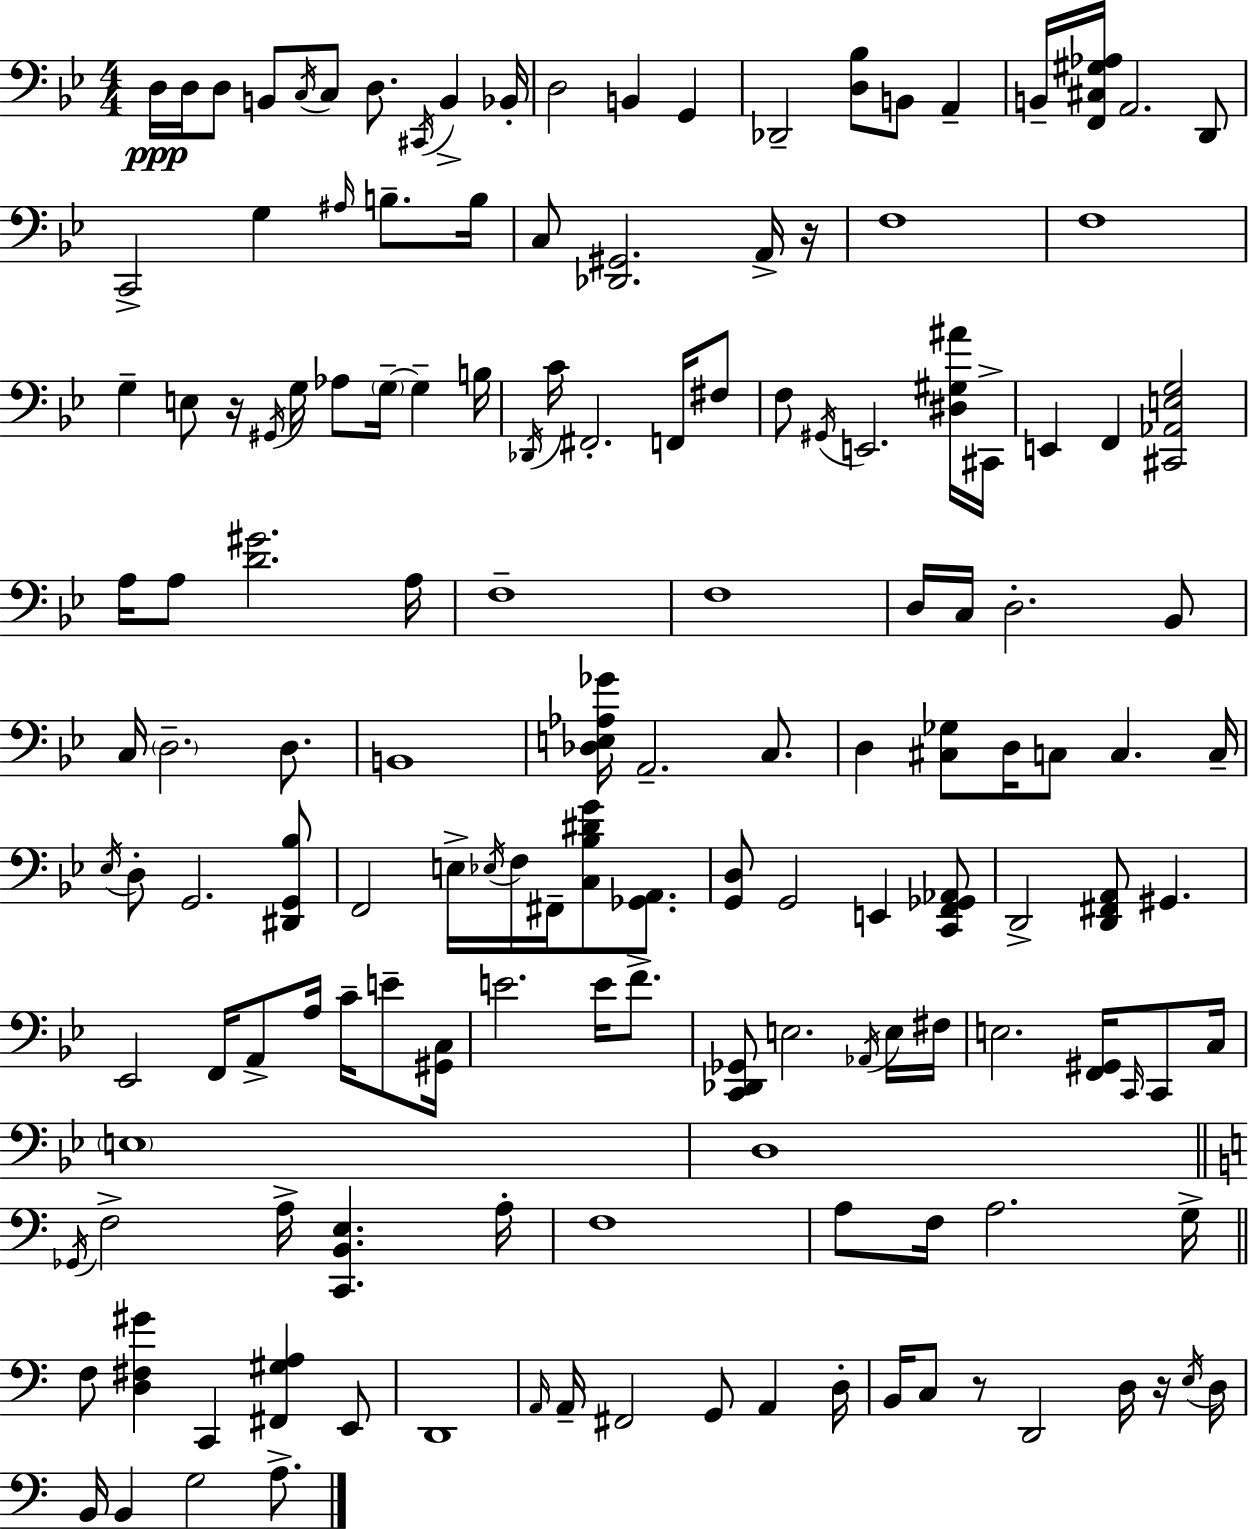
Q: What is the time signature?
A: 4/4